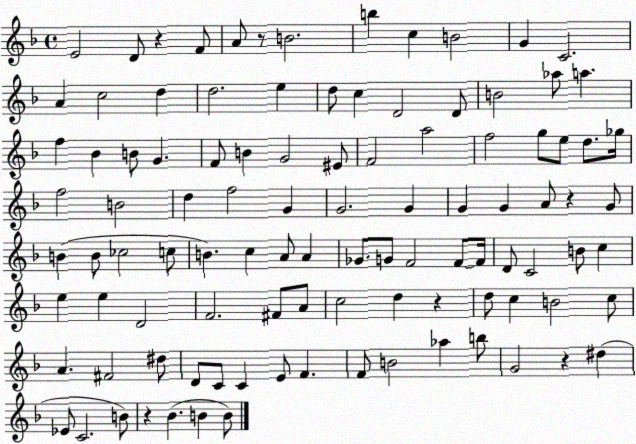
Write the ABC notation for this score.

X:1
T:
M:C
L:1/8
K:F
E4 D z2 F | A z =B6 | =b2 c2 =B4 | G2 C6 |
A2 c4 d2 | d6 e2 | d c2 D4 D | =B4 _a =a3 |
f2 B2 =B G3 | F =B2 G4 ^E | F4 a4 | f4 g e d3/2 _g/2 |
f4 =B4 | d2 f4 G2 | G6 G2 | G2 G2 A z2 G |
(=B2 =B _c4 =c | =B3) c2 A A2 | _G3/2 =G F4 F- F/2 | D C4 =B c2 |
e2 e2 D4 | F6 ^F A | c4 d2 z2 | d c2 =B4 c |
A3 ^F4 ^d | D C C2 E F3 | F =B4 _a2 =b | G4 z2 (^d2 |
_E C6 =B) | z2 (B3 =B2 =B) |]